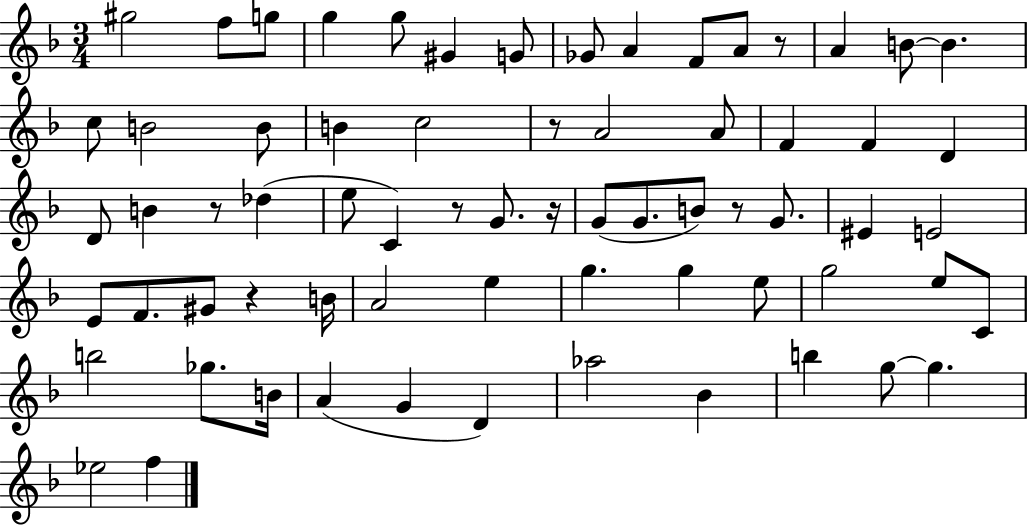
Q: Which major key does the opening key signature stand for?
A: F major